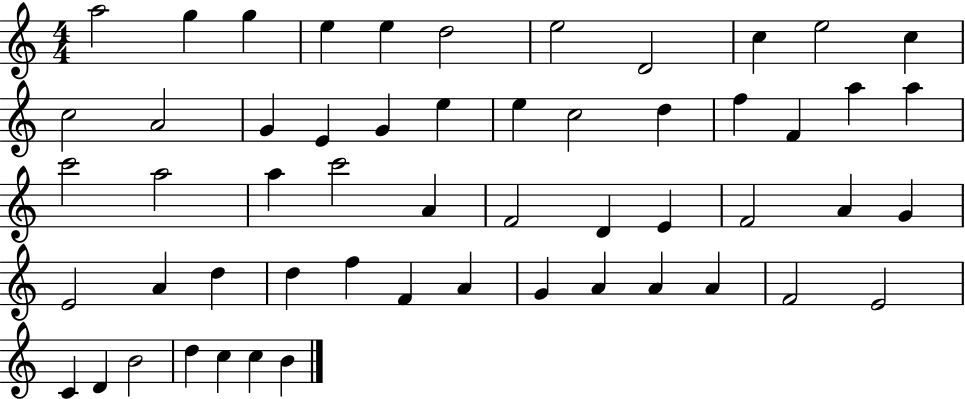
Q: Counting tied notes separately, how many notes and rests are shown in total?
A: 55